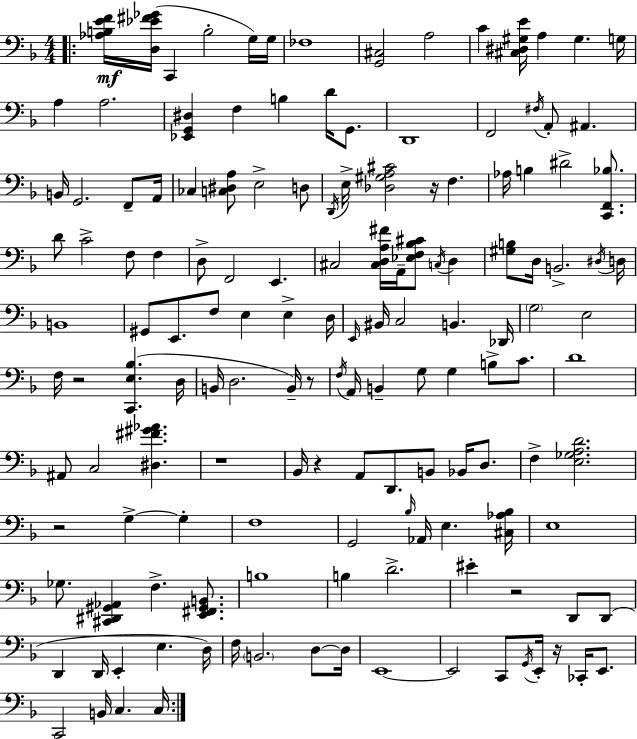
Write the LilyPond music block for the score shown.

{
  \clef bass
  \numericTimeSignature
  \time 4/4
  \key d \minor
  \repeat volta 2 { \bar ".|:" <aes b e' f'>16\mf <d ees' fis' ges'>16( c,4 b2-. g16) g16 | fes1 | <g, cis>2 a2 | c'4 <cis dis gis e'>16 a4 gis4. g16 | \break a4 a2. | <ees, g, dis>4 f4 b4 d'16 g,8. | d,1 | f,2 \acciaccatura { fis16 } a,8-. ais,4. | \break b,16 g,2. f,8-- a,16 | ces4 <c dis a>8 e2-> d8 | \acciaccatura { d,16 } e16-> <des gis a cis'>2 r16 f4. | aes16 b4 dis'2-> <c, f, bes>8. | \break d'8 c'2-> f8 f4 | d8-> f,2 e,4. | cis2 <cis d a fis'>16 a,16-- <ees f bes cis'>8 \acciaccatura { c16 } d4 | <gis b>8 d16 b,2.-> \acciaccatura { dis16 } d16 | \break b,1 | gis,8 e,8. f8 e4 e4-> d16 | \grace { e,16 } bis,16 c2 b,4. des,16 | \parenthesize g2 e2 | \break f16 r2 <c, e bes>4.( d16 | b,16 d2. b,16--) r8 | \acciaccatura { f16 } a,16 b,4-- g8 g4 b8-> c'8. | d'1 | \break ais,8 c2 <dis fis' gis' aes'>4. | r1 | bes,16 r4 a,8 d,8. b,8 bes,16 d8. | f4-> <e ges a d'>2. | \break r2 g4->~ g4-. | f1 | g,2 \grace { bes16 } aes,16 e4. <cis aes bes>16 | e1 | \break ges8. <cis, dis, gis, aes,>4 f4.-> <e, fis, gis, b,>8. | b1 | b4 d'2.-> | eis'4-. r2 d,8 d,8( | \break d,4 d,16 e,4-. e4. d16) | f16 \parenthesize b,2. d8~ d16 | e,1~ | e,2 c,8 \acciaccatura { g,16 } e,16-. r16 ces,16-. e,8. | \break c,2 b,16 c4. c16 | }
}